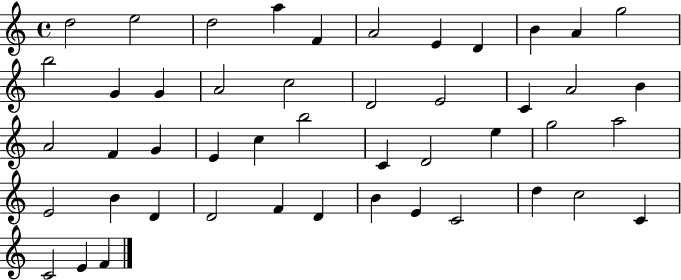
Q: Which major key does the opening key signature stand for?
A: C major